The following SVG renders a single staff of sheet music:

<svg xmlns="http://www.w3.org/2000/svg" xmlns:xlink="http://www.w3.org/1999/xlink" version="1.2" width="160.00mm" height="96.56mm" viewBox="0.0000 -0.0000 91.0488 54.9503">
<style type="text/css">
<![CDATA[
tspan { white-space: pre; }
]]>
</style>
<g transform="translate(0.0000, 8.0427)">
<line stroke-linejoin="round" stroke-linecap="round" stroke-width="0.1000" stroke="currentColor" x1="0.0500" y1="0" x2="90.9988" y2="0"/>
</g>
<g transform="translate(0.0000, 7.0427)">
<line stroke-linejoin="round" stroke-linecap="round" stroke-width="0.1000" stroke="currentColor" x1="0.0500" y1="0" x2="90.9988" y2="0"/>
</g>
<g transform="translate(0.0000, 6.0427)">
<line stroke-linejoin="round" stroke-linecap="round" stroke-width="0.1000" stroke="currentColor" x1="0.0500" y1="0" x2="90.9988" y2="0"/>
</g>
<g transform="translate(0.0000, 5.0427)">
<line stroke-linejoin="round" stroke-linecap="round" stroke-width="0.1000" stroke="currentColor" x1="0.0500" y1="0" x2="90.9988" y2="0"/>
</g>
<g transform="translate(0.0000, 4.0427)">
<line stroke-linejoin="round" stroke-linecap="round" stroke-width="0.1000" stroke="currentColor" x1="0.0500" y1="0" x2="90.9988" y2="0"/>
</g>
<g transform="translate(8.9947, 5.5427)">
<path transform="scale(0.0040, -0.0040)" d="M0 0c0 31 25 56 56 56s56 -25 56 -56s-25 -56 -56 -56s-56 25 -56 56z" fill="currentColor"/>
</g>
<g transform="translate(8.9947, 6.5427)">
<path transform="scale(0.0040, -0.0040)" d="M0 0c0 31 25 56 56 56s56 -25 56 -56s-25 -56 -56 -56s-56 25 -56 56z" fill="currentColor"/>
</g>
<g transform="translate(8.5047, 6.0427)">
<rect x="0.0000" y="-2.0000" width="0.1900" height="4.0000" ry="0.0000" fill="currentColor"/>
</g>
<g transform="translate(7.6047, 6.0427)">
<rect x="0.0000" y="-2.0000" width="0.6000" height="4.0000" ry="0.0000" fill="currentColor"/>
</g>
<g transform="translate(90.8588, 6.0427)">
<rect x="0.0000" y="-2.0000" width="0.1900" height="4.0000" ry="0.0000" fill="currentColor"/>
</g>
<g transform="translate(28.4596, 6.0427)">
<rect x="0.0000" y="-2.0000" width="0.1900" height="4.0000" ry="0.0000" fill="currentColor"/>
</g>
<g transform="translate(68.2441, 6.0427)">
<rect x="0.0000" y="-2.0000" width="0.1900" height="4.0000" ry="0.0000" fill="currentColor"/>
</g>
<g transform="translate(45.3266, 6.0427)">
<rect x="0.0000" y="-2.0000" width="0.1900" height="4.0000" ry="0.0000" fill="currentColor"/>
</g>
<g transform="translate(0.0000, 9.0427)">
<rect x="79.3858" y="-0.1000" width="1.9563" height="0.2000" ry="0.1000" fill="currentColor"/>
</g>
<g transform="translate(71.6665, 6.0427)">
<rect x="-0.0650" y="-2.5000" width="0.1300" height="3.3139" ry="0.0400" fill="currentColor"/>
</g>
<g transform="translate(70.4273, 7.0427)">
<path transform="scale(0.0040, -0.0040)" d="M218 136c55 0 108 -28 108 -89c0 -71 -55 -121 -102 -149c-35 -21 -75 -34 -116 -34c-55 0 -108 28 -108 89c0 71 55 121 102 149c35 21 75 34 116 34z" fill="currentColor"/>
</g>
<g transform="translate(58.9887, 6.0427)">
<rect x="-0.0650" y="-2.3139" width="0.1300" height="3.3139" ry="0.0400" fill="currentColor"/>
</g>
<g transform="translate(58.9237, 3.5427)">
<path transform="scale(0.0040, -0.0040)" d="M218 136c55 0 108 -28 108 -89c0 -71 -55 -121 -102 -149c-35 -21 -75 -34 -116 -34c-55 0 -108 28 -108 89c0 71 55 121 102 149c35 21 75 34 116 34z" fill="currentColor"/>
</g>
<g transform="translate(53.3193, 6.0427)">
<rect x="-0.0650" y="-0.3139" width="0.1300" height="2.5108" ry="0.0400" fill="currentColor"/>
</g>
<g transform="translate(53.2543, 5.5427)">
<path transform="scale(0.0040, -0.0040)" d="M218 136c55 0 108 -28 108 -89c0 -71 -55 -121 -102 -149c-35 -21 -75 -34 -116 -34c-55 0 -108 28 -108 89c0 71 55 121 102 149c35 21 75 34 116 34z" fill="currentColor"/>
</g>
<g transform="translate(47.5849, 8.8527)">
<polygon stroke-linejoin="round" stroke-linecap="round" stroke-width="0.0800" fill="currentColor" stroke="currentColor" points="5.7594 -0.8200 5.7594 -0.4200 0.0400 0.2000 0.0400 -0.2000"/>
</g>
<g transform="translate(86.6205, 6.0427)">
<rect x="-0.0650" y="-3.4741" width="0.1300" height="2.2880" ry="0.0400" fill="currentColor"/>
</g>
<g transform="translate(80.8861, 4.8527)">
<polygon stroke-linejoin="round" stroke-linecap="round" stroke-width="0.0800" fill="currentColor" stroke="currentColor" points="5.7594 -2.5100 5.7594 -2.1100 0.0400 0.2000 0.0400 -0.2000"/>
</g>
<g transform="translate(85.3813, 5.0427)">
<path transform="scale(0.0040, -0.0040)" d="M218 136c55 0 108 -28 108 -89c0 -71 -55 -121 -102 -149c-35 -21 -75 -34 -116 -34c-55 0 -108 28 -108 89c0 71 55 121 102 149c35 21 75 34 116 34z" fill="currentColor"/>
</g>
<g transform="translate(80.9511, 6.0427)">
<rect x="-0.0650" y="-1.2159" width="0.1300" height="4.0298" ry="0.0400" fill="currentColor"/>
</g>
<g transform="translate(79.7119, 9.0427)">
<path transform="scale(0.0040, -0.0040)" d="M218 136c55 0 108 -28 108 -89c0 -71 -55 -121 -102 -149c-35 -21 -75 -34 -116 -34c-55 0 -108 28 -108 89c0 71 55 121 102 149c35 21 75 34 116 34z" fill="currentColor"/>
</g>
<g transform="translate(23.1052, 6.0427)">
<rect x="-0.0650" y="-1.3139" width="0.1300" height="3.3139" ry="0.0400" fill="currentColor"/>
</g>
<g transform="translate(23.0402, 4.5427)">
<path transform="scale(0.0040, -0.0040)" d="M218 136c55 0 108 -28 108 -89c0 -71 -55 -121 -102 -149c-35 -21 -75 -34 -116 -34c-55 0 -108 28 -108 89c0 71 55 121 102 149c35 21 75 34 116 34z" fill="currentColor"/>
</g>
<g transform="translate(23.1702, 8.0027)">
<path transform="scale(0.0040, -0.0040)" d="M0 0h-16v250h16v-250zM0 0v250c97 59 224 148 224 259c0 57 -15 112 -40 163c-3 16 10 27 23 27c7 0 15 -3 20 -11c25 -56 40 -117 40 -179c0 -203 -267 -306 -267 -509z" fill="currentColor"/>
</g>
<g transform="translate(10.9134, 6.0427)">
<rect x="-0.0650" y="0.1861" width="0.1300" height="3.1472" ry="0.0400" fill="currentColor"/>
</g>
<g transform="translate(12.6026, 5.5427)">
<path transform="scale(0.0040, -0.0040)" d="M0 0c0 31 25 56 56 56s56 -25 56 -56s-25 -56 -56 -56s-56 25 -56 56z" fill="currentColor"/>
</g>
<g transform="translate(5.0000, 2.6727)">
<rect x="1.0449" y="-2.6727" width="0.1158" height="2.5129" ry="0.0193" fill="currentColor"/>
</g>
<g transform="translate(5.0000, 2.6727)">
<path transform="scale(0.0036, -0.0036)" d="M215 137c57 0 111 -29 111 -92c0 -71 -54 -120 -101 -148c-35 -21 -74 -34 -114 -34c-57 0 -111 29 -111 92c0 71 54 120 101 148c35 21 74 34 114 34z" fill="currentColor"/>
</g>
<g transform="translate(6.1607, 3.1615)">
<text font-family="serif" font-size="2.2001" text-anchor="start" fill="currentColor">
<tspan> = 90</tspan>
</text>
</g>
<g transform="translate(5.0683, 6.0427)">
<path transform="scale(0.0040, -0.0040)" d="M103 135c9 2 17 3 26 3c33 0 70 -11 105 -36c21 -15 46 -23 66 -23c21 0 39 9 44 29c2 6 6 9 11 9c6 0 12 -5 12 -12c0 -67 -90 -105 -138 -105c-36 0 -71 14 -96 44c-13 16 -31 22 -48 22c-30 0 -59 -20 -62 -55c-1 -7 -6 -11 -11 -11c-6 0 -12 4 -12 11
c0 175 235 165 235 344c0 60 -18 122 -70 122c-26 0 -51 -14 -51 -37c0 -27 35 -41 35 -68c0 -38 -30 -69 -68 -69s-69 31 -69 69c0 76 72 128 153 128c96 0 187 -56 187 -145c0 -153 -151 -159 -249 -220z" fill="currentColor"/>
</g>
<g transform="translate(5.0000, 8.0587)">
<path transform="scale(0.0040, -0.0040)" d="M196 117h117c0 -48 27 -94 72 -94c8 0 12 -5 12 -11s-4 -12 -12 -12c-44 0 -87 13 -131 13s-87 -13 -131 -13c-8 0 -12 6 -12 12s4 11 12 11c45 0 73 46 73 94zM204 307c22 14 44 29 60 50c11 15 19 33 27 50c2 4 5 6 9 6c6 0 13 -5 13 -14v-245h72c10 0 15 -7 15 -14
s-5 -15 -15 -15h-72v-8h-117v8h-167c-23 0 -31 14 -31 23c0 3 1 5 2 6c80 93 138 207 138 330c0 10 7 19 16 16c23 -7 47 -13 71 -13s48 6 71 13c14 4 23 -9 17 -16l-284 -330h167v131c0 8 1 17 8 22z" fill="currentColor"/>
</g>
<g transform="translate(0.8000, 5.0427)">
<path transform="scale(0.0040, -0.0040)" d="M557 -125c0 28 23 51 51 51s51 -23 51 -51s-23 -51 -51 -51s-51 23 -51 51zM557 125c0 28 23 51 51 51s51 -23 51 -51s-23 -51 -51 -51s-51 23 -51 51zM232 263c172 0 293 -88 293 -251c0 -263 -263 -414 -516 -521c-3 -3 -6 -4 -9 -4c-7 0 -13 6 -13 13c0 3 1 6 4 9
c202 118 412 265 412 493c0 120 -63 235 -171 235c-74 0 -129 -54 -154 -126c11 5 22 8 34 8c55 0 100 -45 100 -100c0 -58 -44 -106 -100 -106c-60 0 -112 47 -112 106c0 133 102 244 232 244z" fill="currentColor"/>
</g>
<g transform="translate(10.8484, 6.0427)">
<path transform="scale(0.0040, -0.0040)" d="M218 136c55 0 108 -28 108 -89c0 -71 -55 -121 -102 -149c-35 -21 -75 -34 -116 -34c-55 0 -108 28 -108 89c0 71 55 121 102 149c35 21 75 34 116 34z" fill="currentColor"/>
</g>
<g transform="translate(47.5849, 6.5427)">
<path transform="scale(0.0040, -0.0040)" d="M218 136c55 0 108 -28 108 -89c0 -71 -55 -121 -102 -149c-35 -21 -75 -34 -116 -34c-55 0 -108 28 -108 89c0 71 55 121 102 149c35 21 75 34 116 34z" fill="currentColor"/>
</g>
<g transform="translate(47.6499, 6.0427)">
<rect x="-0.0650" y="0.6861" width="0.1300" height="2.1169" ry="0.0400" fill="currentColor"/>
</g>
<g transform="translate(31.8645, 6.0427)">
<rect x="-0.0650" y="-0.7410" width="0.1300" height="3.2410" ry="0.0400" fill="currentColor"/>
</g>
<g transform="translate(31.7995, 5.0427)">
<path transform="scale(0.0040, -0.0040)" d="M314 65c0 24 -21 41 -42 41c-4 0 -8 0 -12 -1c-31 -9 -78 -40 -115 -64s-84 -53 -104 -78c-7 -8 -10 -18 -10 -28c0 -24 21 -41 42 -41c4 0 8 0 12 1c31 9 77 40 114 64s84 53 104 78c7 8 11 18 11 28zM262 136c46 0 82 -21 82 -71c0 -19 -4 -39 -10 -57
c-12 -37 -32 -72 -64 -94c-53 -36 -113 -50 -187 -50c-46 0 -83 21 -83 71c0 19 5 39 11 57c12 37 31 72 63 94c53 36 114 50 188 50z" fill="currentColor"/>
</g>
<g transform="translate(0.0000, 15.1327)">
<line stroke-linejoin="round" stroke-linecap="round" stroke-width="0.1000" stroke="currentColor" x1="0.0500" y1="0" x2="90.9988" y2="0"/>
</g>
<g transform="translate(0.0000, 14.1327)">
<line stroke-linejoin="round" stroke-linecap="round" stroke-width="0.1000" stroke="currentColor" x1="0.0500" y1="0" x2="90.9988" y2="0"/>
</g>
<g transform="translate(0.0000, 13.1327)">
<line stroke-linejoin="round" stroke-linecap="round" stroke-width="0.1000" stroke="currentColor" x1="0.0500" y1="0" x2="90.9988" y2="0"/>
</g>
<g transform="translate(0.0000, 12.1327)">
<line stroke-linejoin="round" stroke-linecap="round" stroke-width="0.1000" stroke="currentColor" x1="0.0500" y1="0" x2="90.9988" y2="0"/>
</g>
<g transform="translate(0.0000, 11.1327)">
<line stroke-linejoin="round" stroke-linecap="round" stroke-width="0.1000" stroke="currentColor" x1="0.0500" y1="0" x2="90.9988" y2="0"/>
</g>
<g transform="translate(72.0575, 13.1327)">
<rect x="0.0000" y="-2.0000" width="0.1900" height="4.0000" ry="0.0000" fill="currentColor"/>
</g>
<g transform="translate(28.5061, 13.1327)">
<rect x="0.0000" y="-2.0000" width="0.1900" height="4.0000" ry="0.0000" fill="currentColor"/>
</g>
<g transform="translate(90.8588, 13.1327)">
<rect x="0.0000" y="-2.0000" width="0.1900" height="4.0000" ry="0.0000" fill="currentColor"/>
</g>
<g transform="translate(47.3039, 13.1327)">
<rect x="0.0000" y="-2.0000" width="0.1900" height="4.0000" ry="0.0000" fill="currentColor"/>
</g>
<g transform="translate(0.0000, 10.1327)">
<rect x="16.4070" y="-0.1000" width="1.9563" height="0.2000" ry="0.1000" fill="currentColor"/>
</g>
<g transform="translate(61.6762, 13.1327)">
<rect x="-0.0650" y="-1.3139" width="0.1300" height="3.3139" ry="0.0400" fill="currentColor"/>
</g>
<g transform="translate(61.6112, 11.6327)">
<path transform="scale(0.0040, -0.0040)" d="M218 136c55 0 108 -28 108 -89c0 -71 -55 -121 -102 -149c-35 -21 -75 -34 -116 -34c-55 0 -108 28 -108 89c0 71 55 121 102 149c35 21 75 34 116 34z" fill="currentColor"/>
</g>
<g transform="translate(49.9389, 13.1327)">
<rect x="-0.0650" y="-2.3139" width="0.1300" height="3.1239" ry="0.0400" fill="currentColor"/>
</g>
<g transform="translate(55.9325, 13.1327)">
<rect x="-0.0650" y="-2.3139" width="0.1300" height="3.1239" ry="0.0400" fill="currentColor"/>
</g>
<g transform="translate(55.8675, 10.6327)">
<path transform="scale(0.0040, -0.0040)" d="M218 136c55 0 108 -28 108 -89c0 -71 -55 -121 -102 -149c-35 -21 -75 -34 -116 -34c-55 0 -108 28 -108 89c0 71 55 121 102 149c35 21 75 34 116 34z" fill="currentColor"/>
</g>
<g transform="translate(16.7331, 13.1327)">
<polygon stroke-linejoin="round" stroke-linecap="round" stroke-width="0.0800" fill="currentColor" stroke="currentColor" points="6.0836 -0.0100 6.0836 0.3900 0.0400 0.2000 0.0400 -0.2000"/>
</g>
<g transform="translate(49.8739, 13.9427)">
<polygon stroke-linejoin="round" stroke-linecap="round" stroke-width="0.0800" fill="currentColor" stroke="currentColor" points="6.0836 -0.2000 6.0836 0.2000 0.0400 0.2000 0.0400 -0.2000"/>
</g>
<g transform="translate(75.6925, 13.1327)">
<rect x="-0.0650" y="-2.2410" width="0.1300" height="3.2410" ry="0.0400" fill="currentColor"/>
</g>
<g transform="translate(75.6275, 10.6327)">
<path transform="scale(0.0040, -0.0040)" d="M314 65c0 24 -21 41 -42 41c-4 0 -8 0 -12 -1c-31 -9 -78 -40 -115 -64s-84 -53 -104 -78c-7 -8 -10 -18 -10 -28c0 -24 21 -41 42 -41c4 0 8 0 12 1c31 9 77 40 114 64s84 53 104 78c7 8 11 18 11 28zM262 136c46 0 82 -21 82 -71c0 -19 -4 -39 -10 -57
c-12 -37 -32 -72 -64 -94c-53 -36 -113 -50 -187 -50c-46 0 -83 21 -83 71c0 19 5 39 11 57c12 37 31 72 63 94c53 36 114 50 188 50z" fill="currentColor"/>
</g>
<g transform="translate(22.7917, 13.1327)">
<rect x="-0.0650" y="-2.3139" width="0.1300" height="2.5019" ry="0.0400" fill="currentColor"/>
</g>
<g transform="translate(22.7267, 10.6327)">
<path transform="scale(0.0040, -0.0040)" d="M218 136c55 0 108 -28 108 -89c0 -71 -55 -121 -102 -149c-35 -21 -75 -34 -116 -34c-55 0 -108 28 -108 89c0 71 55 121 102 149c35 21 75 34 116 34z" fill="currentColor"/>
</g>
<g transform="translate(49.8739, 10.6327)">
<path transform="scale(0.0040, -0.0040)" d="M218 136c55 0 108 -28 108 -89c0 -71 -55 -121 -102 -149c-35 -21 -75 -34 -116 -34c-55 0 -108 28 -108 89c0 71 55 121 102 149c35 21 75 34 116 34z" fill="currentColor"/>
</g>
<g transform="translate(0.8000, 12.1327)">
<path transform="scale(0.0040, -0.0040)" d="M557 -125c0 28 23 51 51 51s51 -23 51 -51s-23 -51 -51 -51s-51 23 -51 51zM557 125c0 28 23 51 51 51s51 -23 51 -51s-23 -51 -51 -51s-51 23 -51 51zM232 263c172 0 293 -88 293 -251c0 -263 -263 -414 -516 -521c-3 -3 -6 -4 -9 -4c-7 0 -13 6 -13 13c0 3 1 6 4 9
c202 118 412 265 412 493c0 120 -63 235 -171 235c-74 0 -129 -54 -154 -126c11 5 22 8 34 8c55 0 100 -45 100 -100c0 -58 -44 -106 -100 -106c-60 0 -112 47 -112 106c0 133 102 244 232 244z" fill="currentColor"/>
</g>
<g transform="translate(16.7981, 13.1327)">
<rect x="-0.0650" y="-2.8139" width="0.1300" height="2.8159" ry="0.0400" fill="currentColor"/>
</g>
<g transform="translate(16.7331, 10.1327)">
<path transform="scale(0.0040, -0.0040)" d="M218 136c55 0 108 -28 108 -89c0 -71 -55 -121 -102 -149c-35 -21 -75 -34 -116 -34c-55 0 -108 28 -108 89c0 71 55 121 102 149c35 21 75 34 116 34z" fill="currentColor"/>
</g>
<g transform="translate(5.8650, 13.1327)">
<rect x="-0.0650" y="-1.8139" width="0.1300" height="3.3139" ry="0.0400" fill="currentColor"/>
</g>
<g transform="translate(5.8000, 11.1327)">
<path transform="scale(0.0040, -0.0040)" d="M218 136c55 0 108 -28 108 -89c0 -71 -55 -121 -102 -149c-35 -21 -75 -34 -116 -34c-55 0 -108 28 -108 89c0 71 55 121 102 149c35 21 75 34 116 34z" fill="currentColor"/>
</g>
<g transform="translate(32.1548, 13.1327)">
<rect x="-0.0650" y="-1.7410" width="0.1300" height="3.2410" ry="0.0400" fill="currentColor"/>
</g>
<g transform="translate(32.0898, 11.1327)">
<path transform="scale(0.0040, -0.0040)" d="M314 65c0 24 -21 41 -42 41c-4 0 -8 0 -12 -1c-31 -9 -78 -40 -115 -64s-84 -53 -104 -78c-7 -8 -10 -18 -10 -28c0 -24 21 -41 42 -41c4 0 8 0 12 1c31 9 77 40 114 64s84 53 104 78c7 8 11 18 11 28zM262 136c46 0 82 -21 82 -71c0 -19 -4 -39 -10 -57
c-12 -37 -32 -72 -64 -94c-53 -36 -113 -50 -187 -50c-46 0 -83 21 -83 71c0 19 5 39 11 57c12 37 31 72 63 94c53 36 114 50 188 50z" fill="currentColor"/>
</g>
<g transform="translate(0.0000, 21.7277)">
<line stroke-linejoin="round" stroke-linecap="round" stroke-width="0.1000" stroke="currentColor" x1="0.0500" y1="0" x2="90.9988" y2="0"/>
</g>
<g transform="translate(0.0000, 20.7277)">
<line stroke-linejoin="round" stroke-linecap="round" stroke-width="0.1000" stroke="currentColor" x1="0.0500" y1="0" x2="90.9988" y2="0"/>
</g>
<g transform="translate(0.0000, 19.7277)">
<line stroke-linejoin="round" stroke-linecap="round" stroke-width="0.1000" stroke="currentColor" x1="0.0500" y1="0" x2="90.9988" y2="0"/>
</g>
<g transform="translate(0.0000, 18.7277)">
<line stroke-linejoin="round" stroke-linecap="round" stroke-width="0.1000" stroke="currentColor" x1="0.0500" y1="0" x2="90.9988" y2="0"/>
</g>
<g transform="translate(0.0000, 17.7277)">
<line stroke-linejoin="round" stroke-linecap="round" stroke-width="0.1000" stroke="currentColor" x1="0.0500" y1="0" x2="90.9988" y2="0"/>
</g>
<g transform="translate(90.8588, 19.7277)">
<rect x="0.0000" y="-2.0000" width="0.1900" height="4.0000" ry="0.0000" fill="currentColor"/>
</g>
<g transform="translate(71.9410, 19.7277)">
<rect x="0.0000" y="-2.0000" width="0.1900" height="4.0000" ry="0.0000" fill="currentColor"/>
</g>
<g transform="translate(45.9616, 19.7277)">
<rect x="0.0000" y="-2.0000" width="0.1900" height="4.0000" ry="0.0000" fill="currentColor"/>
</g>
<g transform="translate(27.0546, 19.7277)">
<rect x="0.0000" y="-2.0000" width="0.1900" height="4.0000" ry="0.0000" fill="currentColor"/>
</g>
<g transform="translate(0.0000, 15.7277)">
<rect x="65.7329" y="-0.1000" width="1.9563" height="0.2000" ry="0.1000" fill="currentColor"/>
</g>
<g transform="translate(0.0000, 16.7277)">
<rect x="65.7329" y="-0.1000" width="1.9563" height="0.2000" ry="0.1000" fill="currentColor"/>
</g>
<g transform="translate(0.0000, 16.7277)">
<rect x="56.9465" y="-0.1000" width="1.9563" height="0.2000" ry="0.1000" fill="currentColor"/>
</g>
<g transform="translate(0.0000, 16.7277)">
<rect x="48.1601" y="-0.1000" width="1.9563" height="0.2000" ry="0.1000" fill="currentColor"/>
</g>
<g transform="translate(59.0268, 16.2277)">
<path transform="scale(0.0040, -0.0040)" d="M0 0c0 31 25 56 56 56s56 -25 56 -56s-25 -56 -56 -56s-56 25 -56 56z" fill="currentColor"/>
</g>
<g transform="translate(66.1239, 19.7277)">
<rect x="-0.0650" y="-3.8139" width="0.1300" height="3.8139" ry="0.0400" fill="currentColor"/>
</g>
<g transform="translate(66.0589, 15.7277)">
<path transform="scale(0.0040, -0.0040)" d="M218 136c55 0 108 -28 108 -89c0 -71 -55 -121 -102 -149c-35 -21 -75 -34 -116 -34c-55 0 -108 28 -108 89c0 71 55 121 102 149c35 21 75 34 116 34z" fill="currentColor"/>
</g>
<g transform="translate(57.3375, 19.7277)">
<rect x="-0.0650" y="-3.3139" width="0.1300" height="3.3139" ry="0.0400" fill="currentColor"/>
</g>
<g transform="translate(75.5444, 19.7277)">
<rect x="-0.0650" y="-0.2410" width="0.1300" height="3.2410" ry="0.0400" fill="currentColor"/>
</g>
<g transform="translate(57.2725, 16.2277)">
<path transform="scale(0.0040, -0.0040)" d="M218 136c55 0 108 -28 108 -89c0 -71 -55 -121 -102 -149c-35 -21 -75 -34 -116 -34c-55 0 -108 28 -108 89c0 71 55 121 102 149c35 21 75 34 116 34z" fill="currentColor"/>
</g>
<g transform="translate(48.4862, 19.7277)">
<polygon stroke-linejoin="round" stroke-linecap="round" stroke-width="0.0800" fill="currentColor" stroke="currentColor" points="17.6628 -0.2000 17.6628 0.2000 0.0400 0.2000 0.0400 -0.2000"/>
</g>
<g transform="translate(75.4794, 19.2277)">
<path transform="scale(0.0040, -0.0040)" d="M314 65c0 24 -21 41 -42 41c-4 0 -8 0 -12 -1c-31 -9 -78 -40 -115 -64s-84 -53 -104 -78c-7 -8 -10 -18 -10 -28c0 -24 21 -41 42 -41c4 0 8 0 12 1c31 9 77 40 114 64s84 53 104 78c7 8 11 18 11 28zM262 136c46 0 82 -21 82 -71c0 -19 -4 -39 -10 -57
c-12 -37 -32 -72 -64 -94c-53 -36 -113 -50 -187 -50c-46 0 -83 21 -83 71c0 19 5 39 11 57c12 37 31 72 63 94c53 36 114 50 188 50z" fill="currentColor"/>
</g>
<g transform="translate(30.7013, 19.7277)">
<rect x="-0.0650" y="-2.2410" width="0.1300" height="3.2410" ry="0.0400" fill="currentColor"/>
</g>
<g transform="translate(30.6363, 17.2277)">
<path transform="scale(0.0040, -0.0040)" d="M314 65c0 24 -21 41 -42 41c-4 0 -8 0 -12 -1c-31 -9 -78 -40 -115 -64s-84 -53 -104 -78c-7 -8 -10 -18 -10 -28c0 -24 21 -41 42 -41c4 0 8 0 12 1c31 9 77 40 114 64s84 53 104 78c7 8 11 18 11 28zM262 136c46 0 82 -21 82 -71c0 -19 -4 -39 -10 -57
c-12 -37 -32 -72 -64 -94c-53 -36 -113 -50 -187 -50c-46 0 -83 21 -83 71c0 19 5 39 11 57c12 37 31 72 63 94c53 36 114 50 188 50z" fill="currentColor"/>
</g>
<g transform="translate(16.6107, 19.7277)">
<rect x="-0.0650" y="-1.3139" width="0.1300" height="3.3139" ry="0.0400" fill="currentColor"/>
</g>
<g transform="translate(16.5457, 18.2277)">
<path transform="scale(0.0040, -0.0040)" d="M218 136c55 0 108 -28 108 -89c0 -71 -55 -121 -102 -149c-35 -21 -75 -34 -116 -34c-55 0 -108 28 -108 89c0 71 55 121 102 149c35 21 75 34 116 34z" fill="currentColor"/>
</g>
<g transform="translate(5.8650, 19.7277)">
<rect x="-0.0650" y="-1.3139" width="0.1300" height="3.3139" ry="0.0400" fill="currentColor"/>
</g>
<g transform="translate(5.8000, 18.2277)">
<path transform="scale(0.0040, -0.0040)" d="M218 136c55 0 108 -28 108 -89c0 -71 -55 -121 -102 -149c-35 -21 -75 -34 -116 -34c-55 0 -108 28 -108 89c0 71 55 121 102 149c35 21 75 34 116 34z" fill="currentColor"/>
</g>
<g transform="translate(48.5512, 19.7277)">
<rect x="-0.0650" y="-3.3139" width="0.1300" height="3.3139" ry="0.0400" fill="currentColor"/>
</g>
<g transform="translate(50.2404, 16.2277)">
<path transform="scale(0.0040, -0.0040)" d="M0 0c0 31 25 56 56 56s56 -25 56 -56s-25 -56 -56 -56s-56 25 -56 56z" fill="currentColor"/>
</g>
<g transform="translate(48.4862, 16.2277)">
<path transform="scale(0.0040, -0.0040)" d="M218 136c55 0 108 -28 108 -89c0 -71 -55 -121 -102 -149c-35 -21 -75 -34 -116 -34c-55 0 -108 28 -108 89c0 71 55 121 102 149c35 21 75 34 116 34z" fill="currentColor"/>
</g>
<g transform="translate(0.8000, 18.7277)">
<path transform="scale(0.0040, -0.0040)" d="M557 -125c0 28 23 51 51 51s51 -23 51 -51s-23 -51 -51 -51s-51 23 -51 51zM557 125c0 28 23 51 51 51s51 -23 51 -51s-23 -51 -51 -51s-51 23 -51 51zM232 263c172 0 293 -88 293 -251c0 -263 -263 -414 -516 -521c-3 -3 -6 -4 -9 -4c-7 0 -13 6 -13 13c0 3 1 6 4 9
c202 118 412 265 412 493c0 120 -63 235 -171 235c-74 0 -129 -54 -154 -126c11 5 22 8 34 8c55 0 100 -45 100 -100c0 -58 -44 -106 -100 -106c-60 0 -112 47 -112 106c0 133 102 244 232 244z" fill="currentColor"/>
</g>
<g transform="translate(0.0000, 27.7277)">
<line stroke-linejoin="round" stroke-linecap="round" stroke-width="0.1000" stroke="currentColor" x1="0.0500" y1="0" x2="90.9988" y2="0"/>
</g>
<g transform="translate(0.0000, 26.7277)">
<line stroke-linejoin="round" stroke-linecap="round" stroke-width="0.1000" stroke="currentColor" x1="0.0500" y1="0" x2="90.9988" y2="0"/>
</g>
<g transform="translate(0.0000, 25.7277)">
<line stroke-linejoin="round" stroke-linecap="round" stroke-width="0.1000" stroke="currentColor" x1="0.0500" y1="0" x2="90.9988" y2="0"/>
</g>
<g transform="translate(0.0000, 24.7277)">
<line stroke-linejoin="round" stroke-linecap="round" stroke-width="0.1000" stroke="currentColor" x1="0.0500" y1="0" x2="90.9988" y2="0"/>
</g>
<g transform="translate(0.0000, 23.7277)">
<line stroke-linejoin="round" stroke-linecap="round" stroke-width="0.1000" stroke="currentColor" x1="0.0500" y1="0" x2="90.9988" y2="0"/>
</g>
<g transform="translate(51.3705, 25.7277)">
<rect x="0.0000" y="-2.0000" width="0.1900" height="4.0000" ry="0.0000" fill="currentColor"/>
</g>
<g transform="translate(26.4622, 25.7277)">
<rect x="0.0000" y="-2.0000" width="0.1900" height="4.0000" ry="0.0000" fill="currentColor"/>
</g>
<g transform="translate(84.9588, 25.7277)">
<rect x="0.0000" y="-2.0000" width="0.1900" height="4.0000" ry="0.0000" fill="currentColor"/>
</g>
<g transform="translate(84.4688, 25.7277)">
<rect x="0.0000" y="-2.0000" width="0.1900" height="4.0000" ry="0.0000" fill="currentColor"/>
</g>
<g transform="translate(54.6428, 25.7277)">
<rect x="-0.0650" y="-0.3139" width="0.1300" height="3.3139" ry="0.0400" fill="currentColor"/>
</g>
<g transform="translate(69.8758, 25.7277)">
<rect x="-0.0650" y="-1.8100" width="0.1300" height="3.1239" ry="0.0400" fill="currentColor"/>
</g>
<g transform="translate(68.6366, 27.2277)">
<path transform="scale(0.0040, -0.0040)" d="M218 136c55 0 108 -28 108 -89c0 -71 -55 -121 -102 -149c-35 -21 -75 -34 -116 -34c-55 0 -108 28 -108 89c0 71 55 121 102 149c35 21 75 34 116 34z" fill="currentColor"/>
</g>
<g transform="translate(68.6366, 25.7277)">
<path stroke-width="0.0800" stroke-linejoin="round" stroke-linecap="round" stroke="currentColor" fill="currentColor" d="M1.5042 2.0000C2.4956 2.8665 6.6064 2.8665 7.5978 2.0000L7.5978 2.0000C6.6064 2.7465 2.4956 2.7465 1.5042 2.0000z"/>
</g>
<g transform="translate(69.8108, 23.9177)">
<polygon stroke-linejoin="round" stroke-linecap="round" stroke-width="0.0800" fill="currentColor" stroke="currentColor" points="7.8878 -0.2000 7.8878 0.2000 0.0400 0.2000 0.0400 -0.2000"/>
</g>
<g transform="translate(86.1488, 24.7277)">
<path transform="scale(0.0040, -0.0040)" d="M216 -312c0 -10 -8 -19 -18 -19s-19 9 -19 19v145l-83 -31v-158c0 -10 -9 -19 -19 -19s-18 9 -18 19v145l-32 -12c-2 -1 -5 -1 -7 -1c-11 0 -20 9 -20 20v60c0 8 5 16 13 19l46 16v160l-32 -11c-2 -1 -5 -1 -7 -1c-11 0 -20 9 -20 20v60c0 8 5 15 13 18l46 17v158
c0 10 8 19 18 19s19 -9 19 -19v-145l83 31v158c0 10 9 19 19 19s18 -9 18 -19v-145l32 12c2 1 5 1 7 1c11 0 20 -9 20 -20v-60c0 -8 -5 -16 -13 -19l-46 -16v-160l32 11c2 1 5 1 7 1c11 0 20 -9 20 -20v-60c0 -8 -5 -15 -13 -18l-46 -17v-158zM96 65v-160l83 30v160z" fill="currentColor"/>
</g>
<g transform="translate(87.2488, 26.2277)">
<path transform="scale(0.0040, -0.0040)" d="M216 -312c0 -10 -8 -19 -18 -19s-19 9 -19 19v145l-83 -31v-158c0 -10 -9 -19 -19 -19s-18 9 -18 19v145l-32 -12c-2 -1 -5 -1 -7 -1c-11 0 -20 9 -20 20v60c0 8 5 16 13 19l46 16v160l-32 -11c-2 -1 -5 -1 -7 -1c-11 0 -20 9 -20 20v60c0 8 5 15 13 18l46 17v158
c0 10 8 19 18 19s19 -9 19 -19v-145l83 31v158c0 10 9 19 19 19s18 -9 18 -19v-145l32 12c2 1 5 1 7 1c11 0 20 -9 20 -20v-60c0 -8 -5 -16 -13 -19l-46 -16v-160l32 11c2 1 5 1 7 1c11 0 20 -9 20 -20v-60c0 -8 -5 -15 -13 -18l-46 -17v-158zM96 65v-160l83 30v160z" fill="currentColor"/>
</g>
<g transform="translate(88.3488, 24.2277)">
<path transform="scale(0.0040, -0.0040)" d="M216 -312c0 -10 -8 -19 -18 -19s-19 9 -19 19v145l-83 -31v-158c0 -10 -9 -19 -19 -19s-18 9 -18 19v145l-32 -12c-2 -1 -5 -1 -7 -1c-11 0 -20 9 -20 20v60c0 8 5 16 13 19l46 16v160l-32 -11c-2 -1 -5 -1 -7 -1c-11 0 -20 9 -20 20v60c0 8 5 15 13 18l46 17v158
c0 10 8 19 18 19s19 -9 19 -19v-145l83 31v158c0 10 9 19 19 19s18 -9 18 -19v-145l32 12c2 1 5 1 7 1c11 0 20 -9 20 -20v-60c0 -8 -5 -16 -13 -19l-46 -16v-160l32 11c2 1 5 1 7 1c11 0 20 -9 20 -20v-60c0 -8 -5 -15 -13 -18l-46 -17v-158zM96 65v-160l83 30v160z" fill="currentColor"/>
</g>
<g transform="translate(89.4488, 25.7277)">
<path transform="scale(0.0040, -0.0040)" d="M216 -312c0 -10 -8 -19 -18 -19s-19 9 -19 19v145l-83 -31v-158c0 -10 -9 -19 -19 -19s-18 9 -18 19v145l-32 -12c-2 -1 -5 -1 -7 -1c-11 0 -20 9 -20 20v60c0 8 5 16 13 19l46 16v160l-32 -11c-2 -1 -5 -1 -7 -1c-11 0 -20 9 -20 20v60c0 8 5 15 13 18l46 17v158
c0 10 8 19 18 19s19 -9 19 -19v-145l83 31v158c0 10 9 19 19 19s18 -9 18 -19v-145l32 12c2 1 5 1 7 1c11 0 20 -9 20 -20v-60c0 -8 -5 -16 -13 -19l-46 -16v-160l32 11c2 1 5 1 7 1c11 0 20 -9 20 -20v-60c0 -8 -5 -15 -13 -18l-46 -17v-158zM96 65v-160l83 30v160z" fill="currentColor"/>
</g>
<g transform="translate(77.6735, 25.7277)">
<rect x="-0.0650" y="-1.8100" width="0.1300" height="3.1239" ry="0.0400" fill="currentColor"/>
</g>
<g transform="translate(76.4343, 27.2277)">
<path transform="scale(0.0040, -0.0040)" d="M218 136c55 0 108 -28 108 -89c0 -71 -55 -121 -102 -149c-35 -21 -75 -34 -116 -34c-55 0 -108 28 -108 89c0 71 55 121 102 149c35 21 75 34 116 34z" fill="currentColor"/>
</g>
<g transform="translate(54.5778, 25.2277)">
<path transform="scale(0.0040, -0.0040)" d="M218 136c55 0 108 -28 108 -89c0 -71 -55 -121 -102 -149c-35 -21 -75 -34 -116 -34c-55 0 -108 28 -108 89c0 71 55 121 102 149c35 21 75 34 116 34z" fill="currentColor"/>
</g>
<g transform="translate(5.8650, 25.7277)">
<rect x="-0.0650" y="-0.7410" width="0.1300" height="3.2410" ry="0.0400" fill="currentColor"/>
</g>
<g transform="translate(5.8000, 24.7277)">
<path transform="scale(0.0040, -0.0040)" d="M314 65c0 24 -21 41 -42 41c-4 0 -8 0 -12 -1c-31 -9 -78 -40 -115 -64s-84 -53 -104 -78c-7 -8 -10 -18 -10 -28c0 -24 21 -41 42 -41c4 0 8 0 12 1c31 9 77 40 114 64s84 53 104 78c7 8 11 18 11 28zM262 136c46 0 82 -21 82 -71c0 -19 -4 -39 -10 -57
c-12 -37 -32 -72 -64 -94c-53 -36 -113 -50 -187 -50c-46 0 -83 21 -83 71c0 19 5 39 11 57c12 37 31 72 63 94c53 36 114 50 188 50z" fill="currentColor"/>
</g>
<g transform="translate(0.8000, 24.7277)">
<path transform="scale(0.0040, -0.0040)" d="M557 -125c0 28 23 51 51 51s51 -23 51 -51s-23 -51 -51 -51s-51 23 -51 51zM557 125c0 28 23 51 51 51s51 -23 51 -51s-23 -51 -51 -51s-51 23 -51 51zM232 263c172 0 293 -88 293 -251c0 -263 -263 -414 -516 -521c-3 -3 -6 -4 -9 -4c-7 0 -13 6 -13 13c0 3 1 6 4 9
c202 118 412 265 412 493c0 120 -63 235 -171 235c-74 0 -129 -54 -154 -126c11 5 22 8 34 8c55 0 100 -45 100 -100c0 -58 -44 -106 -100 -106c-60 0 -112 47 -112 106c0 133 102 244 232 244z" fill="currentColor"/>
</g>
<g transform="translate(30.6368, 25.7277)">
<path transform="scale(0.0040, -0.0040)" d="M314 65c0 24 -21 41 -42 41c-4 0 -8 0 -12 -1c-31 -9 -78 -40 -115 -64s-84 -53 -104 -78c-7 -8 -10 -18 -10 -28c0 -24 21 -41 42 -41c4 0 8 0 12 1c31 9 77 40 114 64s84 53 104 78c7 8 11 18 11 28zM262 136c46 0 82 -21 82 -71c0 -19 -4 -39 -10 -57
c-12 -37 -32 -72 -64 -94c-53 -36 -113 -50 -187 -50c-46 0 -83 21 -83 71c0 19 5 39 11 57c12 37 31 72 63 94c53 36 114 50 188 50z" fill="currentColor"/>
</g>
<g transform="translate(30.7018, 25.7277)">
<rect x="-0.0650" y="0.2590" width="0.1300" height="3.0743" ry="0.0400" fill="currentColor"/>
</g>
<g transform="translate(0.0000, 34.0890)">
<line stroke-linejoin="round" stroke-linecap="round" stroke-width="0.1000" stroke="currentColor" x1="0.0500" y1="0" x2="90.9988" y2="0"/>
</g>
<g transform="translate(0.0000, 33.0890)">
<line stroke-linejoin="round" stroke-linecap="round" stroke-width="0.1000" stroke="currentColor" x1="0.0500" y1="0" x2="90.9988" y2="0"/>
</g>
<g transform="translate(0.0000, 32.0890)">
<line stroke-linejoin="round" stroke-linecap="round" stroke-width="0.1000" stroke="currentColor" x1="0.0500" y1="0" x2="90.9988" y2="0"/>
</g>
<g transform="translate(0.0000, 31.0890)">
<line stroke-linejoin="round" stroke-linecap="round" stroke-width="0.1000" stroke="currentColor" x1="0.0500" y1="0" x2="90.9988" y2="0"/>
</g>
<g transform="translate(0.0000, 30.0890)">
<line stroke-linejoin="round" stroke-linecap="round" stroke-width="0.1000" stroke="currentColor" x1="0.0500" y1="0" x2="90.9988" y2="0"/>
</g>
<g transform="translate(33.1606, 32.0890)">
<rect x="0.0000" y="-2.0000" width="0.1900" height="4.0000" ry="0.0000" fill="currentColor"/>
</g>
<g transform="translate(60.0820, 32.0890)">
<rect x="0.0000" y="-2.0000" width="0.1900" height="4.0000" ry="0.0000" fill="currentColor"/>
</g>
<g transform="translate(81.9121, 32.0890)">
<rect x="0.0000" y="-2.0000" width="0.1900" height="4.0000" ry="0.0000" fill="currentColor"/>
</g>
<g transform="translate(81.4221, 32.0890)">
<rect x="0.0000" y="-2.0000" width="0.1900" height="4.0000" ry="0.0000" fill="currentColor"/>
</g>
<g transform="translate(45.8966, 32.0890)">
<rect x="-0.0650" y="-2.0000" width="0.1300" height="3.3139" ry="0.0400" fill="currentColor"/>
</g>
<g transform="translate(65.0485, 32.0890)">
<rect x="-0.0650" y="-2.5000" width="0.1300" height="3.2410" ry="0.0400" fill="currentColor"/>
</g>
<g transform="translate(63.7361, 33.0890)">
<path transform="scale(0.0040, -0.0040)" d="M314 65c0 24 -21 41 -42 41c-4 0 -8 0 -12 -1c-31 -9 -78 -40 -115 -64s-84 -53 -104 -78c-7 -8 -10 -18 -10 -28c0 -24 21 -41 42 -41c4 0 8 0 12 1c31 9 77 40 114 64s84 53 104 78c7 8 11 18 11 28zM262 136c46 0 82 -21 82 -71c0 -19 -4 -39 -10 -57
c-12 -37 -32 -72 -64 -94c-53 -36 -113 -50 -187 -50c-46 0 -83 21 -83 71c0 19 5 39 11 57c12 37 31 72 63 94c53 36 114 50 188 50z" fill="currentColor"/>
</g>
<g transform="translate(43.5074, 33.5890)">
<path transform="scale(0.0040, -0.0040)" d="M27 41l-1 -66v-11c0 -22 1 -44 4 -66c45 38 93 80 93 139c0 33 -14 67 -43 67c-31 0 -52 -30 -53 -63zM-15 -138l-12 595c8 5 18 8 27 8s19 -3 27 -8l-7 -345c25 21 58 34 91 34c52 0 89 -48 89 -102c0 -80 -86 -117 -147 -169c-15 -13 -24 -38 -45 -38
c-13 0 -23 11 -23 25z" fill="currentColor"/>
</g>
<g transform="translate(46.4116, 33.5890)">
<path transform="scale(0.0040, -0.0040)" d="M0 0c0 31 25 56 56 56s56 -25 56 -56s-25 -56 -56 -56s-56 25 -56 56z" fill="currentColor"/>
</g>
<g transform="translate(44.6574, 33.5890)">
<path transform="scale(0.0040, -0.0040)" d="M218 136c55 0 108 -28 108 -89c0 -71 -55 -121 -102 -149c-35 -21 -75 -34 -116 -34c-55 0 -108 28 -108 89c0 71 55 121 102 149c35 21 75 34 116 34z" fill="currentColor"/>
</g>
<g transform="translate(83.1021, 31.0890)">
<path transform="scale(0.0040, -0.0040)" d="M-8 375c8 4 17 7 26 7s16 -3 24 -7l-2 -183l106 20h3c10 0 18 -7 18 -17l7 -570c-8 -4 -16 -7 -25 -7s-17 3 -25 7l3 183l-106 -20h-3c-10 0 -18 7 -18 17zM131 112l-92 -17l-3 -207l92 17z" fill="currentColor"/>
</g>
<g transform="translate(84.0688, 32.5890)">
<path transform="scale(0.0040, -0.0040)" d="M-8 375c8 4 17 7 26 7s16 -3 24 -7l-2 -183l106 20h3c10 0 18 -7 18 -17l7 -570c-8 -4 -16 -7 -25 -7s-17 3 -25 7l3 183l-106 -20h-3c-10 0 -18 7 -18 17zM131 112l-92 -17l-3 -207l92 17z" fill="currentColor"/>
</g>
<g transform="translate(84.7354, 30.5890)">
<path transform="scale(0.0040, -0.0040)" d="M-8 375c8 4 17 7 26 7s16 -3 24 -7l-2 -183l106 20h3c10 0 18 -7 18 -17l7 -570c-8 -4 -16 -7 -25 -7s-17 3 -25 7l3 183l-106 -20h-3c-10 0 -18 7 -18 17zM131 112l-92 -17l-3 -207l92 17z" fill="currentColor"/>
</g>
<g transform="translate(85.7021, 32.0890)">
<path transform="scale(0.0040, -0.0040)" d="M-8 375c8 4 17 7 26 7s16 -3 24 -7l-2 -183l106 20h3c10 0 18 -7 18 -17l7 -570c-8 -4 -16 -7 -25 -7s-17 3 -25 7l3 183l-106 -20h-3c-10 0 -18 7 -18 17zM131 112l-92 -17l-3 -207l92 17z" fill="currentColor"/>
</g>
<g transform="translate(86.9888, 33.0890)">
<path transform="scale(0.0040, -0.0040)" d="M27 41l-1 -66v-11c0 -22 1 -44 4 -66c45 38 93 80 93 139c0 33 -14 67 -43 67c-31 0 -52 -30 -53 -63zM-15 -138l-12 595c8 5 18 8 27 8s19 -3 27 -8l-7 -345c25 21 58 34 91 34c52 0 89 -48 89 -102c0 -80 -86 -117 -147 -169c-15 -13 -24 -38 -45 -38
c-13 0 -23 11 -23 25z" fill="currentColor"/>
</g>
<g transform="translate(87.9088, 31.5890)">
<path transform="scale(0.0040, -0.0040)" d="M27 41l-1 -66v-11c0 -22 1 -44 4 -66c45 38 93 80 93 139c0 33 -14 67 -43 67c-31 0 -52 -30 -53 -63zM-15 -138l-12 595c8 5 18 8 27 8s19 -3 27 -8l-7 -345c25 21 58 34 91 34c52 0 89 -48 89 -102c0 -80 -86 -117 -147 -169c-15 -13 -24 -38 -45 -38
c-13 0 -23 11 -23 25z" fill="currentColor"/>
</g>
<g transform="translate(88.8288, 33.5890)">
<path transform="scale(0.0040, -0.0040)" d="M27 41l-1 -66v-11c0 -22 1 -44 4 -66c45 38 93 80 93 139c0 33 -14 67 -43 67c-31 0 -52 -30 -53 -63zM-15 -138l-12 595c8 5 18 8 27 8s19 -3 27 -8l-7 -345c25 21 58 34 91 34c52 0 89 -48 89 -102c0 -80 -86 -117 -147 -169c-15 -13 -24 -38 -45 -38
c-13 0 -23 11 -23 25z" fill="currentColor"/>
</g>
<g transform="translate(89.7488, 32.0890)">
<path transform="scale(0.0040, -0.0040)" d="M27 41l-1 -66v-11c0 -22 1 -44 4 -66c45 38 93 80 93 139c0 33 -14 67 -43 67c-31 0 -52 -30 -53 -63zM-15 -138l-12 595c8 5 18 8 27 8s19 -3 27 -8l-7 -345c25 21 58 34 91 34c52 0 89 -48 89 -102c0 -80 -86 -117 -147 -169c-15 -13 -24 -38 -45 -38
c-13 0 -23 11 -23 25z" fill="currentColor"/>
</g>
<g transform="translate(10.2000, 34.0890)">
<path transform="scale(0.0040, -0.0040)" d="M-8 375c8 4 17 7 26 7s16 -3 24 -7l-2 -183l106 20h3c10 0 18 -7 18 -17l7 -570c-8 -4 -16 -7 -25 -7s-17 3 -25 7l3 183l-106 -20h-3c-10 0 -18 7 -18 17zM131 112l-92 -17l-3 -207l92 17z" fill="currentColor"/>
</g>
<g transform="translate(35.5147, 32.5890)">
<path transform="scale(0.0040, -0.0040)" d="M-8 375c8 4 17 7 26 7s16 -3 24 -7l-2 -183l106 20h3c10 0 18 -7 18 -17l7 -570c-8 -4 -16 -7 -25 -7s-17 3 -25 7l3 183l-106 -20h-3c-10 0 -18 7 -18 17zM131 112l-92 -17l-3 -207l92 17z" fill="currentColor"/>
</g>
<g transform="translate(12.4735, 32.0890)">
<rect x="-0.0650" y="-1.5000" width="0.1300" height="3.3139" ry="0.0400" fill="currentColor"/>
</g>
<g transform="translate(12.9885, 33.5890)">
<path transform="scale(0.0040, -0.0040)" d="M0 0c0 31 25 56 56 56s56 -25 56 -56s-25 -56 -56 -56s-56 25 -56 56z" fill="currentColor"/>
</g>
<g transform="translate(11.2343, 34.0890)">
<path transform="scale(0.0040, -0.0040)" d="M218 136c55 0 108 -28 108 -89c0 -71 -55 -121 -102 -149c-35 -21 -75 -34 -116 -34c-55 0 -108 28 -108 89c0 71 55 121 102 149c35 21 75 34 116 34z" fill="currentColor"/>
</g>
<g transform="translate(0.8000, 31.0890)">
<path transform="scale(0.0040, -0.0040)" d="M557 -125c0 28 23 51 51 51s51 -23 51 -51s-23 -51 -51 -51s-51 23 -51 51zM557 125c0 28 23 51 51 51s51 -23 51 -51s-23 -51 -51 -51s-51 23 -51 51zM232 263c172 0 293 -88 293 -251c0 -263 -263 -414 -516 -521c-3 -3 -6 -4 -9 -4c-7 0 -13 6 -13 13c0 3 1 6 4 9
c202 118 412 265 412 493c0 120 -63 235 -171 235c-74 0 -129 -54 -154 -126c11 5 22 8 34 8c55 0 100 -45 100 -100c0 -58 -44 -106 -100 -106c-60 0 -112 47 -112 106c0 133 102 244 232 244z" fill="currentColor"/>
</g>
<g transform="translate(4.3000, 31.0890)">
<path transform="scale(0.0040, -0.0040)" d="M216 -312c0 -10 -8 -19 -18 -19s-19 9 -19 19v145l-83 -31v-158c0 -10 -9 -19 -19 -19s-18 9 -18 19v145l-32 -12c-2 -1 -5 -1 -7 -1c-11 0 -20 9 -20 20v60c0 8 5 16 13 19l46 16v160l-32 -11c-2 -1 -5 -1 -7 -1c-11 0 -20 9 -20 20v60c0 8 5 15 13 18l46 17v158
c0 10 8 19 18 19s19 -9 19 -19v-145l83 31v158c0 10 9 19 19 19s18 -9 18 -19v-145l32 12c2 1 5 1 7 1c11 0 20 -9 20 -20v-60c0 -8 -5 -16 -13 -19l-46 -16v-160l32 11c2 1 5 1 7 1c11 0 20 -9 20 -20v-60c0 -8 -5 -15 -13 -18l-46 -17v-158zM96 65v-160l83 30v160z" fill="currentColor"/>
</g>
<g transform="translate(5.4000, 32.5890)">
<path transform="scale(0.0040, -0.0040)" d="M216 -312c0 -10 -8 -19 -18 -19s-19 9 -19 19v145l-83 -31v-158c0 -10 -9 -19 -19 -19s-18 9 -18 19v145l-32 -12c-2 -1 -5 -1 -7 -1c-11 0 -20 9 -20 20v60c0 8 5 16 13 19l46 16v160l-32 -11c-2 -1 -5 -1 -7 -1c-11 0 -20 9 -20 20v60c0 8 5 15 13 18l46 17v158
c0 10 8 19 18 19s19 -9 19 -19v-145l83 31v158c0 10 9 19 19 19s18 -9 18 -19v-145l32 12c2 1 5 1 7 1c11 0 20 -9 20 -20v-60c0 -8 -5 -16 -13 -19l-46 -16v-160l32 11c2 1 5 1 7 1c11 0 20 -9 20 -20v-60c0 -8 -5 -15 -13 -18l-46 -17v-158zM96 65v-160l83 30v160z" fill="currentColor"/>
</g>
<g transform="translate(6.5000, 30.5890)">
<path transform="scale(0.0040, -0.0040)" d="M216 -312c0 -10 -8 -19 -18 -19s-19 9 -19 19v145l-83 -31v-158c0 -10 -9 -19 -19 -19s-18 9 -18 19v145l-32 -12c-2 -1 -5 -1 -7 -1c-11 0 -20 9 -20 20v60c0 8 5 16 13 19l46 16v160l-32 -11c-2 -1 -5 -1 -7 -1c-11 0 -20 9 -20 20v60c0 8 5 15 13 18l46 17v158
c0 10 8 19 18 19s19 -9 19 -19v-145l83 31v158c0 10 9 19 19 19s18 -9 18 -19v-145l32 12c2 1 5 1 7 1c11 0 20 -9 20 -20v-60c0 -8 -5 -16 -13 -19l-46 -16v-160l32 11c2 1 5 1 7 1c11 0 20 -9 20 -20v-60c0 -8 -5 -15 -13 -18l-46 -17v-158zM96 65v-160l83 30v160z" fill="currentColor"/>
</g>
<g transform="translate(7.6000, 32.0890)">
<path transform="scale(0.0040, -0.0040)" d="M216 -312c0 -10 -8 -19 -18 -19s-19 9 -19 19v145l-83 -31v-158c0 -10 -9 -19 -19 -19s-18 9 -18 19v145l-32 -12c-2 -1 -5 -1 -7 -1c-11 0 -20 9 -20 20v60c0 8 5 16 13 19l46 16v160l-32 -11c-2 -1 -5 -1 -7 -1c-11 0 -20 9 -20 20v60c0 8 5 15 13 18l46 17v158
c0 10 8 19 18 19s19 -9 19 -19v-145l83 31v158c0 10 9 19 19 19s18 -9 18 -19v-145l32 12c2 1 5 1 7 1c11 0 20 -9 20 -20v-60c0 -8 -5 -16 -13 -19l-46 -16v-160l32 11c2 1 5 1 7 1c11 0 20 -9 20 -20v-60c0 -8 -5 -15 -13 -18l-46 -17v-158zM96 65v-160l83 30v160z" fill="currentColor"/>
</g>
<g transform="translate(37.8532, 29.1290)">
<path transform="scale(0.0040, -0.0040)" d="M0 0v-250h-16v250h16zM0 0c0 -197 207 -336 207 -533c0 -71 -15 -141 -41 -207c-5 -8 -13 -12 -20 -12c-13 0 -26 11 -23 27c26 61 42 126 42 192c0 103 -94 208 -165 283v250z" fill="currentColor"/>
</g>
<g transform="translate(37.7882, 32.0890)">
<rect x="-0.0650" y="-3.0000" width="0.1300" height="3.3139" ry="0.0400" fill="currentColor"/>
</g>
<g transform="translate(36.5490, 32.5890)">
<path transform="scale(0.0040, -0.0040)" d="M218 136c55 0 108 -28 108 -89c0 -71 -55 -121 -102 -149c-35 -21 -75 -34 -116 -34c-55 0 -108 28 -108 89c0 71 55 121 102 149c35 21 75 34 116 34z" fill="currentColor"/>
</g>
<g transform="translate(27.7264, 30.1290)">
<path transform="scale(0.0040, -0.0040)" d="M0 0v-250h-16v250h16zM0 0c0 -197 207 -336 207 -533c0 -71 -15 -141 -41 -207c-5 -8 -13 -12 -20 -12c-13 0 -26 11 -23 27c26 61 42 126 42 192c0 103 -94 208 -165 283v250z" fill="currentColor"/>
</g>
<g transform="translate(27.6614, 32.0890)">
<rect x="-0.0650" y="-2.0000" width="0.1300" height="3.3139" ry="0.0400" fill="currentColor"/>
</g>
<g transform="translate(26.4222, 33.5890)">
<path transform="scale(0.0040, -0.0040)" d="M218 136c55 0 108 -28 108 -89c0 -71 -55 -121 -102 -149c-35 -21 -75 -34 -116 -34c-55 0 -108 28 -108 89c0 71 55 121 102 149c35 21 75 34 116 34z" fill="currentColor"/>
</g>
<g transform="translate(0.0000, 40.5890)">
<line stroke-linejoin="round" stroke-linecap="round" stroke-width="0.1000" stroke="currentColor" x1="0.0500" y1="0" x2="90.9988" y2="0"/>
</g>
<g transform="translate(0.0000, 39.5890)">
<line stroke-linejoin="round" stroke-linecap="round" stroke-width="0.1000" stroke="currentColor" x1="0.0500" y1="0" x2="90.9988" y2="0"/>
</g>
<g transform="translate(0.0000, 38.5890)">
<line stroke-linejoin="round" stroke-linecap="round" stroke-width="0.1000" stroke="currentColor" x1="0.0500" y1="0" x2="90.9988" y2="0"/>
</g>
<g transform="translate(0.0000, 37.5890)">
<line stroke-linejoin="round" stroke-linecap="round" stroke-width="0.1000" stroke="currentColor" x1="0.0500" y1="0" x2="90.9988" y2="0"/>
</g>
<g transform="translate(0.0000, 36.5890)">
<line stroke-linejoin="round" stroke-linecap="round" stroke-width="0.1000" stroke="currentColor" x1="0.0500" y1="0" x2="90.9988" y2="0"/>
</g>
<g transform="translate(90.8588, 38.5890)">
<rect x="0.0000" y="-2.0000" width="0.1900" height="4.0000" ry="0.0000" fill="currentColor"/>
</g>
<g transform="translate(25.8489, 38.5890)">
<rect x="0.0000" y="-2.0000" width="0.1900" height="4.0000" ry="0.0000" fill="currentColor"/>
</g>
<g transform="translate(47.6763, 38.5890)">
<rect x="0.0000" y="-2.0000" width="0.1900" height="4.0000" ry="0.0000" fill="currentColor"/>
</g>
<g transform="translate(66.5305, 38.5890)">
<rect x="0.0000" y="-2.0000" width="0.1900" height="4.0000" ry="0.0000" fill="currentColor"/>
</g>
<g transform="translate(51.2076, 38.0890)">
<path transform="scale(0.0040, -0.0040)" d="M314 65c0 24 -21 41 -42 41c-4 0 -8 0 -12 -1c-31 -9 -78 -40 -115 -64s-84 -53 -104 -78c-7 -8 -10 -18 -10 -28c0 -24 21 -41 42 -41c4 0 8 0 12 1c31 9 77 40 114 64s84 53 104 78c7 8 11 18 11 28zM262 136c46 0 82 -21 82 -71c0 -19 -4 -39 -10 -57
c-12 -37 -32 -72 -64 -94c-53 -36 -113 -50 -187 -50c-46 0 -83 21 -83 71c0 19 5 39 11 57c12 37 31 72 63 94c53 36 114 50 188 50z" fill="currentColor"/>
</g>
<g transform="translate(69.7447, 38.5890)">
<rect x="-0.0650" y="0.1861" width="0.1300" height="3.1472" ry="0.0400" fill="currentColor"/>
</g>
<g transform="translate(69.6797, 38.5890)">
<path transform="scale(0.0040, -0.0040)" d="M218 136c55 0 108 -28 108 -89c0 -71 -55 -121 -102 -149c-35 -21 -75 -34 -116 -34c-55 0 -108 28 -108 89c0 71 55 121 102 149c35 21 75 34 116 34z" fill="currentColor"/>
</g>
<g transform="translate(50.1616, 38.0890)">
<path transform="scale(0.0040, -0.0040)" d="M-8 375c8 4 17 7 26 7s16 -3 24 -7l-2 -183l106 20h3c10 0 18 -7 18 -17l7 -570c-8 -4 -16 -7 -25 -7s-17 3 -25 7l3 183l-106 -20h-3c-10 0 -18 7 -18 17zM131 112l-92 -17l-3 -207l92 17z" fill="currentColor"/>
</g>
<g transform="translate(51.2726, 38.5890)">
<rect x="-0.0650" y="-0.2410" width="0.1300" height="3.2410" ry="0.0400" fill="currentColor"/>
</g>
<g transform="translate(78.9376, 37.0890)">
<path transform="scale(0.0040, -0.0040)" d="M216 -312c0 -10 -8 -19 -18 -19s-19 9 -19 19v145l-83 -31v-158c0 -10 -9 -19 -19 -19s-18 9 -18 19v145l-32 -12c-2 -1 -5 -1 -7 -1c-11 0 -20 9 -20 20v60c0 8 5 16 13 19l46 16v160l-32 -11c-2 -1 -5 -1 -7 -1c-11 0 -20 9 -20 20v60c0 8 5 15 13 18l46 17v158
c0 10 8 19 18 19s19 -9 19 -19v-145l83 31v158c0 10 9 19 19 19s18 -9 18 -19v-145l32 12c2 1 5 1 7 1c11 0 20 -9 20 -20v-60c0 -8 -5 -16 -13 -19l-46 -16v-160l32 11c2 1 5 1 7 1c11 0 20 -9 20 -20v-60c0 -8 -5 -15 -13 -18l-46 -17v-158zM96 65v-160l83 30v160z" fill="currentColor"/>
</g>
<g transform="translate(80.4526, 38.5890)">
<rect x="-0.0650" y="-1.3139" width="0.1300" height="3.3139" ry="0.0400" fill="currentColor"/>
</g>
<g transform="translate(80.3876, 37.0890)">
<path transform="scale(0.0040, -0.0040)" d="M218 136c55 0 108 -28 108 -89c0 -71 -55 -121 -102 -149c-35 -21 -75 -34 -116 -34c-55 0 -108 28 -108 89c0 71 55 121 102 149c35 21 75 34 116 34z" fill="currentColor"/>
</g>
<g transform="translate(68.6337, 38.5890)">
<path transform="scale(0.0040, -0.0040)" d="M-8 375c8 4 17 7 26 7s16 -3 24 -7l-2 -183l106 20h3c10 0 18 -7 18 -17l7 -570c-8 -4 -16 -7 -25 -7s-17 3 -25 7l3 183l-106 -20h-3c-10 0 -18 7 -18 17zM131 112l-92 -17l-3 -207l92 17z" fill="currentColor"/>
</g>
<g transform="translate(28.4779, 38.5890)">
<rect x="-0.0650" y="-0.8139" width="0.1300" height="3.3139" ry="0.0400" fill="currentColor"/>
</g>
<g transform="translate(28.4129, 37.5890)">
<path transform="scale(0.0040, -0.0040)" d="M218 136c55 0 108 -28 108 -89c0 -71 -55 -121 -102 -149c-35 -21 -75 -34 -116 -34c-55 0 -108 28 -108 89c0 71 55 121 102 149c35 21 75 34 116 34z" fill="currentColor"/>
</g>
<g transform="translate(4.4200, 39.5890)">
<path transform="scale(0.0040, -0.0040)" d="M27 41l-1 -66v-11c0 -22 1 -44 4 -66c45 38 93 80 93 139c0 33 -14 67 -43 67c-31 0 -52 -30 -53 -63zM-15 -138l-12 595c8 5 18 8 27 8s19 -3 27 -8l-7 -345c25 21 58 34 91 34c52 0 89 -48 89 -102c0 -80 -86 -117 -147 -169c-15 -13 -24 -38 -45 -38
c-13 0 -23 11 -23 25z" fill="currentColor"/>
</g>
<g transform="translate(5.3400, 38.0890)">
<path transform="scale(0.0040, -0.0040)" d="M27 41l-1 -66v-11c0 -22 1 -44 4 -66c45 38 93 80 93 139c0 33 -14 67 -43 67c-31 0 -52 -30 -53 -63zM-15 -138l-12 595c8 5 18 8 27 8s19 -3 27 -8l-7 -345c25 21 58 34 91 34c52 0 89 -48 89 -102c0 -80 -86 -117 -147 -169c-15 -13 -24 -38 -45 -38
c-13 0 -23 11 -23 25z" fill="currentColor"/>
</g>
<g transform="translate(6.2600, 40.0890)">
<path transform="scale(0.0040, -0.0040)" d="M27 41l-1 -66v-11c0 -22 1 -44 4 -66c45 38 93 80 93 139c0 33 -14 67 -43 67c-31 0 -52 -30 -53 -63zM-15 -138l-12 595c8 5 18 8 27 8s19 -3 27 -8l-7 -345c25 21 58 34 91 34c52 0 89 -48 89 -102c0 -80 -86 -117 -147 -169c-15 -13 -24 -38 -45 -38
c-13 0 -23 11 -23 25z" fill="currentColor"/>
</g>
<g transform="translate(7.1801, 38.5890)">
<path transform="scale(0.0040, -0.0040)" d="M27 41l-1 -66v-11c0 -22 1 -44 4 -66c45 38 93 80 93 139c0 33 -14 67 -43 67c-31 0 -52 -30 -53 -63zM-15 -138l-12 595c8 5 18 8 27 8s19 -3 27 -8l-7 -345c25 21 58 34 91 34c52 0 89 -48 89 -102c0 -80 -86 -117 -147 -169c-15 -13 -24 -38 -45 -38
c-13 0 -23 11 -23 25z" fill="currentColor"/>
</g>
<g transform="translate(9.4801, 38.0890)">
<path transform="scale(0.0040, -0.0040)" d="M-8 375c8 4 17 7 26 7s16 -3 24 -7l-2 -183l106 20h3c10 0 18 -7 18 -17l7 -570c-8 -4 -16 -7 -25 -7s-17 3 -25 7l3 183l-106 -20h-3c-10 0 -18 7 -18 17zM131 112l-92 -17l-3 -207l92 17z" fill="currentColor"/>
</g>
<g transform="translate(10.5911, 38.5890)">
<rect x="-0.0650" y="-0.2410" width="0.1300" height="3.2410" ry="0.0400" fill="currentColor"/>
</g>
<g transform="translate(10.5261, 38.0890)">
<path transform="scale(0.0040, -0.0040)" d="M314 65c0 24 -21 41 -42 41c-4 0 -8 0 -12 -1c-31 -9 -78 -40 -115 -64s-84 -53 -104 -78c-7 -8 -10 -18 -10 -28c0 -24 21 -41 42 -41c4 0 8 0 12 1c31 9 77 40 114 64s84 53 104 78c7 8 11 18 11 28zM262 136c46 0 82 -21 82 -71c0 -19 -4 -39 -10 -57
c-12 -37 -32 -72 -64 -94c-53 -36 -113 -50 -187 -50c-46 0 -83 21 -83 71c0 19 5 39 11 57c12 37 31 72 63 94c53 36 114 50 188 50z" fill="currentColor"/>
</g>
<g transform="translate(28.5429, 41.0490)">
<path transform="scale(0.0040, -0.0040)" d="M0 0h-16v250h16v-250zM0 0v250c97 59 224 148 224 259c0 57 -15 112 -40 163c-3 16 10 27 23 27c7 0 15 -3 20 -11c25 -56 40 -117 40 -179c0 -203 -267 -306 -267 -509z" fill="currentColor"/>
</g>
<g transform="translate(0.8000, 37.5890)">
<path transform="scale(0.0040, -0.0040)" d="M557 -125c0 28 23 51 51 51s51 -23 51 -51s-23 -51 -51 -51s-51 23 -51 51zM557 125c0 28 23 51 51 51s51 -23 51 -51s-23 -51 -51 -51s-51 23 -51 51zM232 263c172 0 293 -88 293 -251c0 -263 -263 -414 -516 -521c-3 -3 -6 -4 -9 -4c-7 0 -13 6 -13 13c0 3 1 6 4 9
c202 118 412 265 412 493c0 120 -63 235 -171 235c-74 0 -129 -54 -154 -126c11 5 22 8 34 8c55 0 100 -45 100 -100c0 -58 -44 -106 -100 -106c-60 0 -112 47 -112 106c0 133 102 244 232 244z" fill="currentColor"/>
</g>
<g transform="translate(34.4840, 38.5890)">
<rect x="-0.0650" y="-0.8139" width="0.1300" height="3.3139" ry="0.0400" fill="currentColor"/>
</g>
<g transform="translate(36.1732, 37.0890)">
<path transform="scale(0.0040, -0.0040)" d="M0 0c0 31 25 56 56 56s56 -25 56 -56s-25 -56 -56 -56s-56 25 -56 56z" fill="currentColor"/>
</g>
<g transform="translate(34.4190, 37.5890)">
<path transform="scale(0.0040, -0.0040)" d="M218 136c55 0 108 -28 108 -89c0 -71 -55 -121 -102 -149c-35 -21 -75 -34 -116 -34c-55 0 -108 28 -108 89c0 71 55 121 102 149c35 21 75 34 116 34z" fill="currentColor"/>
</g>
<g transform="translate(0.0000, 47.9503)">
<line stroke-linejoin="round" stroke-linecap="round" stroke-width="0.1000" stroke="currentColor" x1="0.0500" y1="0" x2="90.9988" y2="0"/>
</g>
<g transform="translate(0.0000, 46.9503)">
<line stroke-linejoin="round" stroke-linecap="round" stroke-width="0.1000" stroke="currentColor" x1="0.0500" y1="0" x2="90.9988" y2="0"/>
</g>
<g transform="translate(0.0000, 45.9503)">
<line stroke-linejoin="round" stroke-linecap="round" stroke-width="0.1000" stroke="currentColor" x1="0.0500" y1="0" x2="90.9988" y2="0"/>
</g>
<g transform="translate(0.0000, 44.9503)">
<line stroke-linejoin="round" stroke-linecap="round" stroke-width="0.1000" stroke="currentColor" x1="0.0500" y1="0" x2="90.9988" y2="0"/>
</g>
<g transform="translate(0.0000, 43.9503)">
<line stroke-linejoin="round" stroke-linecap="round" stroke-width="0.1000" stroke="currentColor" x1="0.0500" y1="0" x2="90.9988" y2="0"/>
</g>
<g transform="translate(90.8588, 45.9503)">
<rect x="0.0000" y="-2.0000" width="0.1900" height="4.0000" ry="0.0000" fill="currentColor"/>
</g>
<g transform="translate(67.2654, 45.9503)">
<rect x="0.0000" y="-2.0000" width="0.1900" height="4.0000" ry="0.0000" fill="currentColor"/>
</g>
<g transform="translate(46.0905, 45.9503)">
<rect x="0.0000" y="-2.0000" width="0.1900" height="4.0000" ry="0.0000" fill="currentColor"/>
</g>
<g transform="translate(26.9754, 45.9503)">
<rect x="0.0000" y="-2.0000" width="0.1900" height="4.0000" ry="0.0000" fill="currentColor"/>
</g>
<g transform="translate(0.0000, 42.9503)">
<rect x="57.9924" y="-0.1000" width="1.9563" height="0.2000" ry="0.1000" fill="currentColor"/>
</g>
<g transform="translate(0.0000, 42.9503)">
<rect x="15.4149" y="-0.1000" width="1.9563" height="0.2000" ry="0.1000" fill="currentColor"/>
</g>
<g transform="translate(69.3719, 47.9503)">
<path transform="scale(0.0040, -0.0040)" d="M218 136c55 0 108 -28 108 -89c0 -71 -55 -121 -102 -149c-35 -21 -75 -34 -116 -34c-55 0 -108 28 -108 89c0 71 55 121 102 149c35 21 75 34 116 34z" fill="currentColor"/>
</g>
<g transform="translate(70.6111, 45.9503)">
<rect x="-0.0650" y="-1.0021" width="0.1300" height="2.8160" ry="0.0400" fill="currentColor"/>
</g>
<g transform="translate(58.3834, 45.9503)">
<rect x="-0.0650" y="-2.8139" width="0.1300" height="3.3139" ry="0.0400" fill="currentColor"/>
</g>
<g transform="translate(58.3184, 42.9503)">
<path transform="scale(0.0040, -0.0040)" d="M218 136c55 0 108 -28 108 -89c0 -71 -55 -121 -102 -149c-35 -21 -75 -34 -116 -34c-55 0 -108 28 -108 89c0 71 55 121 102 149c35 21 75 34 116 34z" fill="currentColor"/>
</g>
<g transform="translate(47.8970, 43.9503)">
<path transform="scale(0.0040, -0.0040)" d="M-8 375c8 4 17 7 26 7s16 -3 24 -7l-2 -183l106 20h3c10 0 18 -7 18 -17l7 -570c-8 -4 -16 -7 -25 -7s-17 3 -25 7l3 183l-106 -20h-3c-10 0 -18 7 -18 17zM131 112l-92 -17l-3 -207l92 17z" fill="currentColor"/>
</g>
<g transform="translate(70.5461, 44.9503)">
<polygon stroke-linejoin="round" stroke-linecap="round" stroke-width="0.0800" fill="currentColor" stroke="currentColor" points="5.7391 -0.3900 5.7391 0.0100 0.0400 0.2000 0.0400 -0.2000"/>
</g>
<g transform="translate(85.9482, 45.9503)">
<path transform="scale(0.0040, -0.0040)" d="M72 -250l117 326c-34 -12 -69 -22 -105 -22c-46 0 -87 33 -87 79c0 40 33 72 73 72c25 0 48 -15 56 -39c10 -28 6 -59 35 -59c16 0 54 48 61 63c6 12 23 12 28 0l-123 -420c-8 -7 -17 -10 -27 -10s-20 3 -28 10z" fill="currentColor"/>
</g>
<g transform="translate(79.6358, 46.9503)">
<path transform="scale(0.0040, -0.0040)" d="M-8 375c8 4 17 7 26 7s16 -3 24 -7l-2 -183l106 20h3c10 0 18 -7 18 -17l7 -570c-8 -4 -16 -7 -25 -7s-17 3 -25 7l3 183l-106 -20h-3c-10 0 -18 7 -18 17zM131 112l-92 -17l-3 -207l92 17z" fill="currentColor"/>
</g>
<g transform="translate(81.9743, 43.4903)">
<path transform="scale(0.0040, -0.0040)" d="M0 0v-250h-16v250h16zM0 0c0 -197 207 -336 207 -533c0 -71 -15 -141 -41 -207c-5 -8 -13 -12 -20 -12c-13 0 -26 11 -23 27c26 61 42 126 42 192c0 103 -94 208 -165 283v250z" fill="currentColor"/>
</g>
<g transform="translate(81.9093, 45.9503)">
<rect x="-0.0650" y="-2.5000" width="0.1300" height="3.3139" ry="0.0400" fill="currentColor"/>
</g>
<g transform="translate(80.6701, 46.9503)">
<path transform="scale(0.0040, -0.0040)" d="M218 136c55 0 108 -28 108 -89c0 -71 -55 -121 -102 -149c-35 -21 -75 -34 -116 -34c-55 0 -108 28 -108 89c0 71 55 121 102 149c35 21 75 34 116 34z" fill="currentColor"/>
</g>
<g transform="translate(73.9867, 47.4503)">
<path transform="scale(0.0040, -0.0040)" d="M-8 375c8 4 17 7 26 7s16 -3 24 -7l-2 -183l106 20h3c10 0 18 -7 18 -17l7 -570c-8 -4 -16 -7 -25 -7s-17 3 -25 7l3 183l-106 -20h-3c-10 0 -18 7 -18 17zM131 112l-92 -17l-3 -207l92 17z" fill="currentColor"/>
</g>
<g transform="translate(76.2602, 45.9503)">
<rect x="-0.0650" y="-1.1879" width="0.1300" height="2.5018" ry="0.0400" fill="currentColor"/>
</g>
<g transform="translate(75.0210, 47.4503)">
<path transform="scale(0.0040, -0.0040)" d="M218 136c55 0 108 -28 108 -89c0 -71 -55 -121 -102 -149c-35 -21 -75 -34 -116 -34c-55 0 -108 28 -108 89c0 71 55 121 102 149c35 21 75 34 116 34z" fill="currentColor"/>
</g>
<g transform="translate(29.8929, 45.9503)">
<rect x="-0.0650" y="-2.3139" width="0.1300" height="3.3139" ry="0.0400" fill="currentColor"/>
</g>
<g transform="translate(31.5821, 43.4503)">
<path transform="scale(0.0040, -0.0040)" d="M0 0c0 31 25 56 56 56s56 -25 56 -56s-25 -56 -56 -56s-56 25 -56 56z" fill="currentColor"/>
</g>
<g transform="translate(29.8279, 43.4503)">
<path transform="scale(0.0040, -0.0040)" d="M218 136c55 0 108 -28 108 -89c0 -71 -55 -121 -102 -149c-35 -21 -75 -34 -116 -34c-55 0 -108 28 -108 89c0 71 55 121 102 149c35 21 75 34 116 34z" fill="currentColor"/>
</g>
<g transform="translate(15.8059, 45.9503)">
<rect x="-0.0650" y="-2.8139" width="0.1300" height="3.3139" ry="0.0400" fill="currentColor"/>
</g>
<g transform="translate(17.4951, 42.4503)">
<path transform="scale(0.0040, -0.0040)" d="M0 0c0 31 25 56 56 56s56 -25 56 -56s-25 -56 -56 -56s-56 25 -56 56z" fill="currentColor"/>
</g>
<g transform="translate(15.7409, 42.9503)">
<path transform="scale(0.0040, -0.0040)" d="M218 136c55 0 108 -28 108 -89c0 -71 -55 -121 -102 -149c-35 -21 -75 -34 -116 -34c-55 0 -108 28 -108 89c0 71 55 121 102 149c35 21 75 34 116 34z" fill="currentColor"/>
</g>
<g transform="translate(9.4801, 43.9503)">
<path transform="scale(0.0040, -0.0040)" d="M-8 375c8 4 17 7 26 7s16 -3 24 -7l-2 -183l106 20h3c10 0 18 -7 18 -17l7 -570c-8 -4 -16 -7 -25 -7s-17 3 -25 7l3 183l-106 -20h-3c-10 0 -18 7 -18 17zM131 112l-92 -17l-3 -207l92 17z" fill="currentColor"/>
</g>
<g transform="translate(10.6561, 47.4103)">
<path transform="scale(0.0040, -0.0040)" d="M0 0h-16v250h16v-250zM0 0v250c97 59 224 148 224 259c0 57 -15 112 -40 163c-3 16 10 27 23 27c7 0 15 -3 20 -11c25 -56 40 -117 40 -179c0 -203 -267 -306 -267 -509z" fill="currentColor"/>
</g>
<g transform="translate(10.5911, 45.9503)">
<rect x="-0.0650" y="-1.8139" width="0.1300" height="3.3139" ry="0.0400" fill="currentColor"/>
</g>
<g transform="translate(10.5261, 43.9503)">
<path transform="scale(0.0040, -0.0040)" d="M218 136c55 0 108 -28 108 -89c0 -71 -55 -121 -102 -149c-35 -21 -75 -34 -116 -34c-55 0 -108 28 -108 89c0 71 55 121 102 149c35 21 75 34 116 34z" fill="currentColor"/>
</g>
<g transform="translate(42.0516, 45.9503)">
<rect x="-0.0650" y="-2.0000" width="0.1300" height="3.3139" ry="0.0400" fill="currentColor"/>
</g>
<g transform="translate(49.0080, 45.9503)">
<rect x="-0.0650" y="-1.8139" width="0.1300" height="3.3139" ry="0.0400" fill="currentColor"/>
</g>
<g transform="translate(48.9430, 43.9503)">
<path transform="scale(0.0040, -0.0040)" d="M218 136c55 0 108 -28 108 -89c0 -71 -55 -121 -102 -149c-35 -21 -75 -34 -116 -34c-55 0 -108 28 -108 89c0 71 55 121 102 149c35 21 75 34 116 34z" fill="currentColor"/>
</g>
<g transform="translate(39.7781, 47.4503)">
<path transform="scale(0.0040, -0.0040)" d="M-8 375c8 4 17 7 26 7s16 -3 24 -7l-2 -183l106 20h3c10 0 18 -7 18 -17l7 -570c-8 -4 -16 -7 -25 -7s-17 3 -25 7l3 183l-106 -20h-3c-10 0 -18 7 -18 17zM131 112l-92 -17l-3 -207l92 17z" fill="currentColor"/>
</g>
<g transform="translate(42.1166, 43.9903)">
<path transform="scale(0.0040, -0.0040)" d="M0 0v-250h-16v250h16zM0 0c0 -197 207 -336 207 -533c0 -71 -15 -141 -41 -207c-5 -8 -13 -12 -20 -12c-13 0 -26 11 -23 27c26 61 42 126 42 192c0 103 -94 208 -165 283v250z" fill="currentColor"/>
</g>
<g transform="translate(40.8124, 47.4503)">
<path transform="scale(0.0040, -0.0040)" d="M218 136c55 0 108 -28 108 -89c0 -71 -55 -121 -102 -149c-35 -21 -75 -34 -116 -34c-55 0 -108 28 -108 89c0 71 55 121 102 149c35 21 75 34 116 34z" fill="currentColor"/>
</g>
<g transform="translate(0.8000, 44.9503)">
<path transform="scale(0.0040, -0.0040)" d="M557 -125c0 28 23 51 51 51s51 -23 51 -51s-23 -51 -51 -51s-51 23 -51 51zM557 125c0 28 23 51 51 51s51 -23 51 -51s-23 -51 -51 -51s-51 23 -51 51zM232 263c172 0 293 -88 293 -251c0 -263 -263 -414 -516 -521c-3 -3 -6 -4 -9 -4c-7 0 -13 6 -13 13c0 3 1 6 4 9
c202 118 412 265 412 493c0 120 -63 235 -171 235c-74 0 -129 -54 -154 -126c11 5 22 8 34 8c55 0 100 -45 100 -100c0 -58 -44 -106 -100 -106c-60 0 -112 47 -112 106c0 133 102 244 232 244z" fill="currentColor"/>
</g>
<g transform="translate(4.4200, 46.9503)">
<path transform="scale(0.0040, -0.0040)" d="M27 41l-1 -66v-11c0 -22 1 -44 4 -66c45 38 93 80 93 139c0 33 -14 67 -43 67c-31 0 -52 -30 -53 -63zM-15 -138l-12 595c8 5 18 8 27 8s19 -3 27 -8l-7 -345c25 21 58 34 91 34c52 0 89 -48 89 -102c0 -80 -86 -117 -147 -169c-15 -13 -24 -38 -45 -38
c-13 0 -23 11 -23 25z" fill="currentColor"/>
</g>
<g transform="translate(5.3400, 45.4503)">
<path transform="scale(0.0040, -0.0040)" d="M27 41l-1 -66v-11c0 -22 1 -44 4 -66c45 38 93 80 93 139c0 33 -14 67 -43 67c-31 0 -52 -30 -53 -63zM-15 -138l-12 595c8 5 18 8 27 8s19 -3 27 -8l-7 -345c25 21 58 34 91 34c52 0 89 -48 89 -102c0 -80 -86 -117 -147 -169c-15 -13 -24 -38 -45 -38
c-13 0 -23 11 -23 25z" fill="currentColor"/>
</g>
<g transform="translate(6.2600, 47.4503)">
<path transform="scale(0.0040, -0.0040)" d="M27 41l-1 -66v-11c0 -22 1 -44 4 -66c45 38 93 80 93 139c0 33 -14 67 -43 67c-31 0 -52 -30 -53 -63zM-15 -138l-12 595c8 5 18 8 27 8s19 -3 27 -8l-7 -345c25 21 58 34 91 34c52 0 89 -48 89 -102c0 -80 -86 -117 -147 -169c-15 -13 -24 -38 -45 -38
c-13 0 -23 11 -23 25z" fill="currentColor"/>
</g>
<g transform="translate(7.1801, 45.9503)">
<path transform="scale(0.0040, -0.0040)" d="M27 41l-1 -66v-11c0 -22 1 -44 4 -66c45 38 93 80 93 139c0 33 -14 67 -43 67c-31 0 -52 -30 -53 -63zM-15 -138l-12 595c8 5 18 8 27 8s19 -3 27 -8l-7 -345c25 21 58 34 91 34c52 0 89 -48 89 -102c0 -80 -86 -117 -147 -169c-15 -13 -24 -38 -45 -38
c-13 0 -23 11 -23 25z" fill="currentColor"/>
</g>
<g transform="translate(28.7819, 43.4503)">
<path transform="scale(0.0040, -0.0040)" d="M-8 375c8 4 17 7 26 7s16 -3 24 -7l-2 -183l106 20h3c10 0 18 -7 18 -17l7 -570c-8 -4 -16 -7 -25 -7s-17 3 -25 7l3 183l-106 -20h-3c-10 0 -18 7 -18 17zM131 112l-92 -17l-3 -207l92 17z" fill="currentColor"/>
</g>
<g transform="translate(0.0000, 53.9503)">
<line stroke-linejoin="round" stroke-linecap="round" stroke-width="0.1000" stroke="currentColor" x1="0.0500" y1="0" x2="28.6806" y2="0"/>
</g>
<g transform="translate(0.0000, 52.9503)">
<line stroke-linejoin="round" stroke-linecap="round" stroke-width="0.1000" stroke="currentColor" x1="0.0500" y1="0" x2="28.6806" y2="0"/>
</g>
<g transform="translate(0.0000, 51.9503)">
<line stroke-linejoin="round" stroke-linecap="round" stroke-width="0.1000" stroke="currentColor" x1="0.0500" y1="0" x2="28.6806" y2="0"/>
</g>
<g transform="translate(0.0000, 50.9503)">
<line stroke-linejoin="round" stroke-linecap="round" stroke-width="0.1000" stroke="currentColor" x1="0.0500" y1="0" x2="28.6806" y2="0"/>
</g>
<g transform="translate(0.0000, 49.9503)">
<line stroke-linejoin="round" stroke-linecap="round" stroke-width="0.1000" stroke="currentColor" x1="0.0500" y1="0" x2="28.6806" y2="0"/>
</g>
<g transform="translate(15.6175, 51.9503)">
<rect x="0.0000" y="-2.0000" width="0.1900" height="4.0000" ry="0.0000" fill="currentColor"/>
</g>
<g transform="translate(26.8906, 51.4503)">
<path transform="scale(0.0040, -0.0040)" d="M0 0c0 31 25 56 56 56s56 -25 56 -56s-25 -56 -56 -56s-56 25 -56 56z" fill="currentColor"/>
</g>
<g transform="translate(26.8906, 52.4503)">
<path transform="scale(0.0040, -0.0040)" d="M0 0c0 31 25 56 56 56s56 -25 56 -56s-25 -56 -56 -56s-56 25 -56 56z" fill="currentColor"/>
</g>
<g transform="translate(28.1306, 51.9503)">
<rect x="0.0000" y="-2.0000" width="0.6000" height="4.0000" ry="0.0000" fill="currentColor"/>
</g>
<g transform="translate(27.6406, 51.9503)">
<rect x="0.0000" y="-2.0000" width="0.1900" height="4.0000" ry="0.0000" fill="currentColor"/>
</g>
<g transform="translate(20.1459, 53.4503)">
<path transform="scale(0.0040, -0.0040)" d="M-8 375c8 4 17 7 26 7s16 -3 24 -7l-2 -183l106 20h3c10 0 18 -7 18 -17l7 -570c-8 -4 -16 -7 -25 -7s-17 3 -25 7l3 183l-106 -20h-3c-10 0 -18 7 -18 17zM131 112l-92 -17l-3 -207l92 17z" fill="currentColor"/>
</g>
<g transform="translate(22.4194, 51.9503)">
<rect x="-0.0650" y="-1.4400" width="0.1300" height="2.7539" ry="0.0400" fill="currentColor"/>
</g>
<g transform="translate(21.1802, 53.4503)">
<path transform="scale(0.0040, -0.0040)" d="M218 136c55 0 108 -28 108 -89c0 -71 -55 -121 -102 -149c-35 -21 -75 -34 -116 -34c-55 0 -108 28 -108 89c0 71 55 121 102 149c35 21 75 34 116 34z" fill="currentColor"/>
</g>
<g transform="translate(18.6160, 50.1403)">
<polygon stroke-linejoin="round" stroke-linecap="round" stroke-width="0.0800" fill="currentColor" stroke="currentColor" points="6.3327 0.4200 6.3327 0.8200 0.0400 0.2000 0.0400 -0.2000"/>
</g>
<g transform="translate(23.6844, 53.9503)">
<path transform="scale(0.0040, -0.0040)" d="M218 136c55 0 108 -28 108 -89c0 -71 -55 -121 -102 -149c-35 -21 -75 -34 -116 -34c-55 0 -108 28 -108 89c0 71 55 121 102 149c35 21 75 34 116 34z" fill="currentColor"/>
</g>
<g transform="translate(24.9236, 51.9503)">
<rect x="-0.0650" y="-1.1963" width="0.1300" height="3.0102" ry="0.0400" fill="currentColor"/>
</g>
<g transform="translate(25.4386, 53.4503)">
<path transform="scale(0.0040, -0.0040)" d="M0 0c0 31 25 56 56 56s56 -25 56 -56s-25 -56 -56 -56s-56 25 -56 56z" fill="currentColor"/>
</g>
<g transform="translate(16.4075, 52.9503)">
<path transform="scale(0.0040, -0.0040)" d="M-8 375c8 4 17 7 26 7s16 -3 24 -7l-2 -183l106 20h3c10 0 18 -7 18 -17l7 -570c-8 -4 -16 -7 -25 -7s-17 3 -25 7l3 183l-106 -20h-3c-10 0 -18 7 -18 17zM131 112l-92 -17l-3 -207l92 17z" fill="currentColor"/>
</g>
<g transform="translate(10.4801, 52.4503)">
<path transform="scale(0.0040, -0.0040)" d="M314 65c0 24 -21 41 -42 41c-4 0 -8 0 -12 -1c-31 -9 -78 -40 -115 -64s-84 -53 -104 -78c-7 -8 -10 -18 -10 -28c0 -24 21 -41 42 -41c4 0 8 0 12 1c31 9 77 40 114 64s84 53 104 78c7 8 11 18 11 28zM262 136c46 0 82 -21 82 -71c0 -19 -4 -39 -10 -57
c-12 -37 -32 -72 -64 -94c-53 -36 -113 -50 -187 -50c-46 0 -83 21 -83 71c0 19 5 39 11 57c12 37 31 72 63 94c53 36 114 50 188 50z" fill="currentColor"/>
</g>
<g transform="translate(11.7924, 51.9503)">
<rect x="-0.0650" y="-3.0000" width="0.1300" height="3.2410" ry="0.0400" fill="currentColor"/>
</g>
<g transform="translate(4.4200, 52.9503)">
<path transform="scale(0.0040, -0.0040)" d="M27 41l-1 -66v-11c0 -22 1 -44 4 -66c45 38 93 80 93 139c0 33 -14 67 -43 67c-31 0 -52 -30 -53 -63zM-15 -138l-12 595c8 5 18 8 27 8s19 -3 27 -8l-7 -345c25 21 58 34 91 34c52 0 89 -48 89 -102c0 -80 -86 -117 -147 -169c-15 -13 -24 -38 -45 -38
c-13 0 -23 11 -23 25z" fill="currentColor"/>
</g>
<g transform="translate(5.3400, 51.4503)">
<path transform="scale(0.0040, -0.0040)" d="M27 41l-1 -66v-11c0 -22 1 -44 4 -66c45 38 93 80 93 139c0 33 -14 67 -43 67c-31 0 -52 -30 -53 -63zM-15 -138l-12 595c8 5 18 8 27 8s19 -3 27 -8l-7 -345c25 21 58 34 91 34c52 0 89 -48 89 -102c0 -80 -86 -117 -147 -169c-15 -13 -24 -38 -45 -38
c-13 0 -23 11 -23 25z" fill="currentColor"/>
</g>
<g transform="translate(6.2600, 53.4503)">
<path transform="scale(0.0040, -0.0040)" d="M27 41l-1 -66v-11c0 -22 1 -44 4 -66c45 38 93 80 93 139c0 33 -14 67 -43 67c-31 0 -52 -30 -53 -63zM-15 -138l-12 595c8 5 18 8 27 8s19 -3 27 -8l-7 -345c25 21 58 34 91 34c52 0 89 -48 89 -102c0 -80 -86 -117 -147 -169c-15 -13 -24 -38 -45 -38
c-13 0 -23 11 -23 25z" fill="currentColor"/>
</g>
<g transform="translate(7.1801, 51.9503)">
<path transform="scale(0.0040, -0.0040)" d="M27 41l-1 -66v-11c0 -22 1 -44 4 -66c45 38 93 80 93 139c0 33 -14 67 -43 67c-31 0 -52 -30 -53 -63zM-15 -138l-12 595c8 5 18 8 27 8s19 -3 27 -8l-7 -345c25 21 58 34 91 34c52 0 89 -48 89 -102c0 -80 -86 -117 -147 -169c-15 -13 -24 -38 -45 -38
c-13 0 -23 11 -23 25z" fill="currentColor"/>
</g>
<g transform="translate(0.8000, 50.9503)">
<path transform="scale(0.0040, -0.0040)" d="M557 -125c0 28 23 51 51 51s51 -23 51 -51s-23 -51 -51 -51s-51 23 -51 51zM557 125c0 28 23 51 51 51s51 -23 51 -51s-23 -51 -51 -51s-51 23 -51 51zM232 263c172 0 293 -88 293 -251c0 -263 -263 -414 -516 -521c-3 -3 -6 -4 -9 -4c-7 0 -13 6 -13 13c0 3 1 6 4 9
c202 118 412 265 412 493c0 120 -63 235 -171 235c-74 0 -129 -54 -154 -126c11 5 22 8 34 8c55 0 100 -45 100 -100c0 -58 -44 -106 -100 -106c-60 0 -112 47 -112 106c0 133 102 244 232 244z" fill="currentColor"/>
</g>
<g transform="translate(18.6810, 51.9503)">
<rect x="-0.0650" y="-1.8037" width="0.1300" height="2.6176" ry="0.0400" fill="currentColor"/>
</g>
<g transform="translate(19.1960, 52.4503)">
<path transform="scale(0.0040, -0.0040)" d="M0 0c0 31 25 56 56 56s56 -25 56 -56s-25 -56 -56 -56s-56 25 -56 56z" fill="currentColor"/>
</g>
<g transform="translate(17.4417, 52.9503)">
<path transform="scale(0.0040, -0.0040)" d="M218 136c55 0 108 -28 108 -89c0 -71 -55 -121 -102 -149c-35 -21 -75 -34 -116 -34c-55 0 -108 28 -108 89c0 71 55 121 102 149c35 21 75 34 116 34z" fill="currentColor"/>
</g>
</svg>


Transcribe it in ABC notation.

X:1
T:
M:2/4
L:1/8
Q:1/4=90
K:C clef=bass
|: D,3 G, | F,4 | C, E, B,2 | B,,2 E,, F, |
A,2 C B, | A,4 | B, B, G,2 | B,4 |
G,2 G,2 | B,4 | D3/2 D3/2 E | E,4 |
F,4 | D,4 | E,2 A,,- A,, ||
K:E clef=bass
=G,,3 A,, | =C, _A,,3 | B,,4 ||
K:Ab clef=bass
=E,4 | F, F,3 | =E,4 | =D,2 ^G,2 |
=A, C3 | =B,3 =A,, | =A,2 C2 | G,, =A,, =B,, z |
C,4 | =B,,3/2 =A,, G,,3/2 :|